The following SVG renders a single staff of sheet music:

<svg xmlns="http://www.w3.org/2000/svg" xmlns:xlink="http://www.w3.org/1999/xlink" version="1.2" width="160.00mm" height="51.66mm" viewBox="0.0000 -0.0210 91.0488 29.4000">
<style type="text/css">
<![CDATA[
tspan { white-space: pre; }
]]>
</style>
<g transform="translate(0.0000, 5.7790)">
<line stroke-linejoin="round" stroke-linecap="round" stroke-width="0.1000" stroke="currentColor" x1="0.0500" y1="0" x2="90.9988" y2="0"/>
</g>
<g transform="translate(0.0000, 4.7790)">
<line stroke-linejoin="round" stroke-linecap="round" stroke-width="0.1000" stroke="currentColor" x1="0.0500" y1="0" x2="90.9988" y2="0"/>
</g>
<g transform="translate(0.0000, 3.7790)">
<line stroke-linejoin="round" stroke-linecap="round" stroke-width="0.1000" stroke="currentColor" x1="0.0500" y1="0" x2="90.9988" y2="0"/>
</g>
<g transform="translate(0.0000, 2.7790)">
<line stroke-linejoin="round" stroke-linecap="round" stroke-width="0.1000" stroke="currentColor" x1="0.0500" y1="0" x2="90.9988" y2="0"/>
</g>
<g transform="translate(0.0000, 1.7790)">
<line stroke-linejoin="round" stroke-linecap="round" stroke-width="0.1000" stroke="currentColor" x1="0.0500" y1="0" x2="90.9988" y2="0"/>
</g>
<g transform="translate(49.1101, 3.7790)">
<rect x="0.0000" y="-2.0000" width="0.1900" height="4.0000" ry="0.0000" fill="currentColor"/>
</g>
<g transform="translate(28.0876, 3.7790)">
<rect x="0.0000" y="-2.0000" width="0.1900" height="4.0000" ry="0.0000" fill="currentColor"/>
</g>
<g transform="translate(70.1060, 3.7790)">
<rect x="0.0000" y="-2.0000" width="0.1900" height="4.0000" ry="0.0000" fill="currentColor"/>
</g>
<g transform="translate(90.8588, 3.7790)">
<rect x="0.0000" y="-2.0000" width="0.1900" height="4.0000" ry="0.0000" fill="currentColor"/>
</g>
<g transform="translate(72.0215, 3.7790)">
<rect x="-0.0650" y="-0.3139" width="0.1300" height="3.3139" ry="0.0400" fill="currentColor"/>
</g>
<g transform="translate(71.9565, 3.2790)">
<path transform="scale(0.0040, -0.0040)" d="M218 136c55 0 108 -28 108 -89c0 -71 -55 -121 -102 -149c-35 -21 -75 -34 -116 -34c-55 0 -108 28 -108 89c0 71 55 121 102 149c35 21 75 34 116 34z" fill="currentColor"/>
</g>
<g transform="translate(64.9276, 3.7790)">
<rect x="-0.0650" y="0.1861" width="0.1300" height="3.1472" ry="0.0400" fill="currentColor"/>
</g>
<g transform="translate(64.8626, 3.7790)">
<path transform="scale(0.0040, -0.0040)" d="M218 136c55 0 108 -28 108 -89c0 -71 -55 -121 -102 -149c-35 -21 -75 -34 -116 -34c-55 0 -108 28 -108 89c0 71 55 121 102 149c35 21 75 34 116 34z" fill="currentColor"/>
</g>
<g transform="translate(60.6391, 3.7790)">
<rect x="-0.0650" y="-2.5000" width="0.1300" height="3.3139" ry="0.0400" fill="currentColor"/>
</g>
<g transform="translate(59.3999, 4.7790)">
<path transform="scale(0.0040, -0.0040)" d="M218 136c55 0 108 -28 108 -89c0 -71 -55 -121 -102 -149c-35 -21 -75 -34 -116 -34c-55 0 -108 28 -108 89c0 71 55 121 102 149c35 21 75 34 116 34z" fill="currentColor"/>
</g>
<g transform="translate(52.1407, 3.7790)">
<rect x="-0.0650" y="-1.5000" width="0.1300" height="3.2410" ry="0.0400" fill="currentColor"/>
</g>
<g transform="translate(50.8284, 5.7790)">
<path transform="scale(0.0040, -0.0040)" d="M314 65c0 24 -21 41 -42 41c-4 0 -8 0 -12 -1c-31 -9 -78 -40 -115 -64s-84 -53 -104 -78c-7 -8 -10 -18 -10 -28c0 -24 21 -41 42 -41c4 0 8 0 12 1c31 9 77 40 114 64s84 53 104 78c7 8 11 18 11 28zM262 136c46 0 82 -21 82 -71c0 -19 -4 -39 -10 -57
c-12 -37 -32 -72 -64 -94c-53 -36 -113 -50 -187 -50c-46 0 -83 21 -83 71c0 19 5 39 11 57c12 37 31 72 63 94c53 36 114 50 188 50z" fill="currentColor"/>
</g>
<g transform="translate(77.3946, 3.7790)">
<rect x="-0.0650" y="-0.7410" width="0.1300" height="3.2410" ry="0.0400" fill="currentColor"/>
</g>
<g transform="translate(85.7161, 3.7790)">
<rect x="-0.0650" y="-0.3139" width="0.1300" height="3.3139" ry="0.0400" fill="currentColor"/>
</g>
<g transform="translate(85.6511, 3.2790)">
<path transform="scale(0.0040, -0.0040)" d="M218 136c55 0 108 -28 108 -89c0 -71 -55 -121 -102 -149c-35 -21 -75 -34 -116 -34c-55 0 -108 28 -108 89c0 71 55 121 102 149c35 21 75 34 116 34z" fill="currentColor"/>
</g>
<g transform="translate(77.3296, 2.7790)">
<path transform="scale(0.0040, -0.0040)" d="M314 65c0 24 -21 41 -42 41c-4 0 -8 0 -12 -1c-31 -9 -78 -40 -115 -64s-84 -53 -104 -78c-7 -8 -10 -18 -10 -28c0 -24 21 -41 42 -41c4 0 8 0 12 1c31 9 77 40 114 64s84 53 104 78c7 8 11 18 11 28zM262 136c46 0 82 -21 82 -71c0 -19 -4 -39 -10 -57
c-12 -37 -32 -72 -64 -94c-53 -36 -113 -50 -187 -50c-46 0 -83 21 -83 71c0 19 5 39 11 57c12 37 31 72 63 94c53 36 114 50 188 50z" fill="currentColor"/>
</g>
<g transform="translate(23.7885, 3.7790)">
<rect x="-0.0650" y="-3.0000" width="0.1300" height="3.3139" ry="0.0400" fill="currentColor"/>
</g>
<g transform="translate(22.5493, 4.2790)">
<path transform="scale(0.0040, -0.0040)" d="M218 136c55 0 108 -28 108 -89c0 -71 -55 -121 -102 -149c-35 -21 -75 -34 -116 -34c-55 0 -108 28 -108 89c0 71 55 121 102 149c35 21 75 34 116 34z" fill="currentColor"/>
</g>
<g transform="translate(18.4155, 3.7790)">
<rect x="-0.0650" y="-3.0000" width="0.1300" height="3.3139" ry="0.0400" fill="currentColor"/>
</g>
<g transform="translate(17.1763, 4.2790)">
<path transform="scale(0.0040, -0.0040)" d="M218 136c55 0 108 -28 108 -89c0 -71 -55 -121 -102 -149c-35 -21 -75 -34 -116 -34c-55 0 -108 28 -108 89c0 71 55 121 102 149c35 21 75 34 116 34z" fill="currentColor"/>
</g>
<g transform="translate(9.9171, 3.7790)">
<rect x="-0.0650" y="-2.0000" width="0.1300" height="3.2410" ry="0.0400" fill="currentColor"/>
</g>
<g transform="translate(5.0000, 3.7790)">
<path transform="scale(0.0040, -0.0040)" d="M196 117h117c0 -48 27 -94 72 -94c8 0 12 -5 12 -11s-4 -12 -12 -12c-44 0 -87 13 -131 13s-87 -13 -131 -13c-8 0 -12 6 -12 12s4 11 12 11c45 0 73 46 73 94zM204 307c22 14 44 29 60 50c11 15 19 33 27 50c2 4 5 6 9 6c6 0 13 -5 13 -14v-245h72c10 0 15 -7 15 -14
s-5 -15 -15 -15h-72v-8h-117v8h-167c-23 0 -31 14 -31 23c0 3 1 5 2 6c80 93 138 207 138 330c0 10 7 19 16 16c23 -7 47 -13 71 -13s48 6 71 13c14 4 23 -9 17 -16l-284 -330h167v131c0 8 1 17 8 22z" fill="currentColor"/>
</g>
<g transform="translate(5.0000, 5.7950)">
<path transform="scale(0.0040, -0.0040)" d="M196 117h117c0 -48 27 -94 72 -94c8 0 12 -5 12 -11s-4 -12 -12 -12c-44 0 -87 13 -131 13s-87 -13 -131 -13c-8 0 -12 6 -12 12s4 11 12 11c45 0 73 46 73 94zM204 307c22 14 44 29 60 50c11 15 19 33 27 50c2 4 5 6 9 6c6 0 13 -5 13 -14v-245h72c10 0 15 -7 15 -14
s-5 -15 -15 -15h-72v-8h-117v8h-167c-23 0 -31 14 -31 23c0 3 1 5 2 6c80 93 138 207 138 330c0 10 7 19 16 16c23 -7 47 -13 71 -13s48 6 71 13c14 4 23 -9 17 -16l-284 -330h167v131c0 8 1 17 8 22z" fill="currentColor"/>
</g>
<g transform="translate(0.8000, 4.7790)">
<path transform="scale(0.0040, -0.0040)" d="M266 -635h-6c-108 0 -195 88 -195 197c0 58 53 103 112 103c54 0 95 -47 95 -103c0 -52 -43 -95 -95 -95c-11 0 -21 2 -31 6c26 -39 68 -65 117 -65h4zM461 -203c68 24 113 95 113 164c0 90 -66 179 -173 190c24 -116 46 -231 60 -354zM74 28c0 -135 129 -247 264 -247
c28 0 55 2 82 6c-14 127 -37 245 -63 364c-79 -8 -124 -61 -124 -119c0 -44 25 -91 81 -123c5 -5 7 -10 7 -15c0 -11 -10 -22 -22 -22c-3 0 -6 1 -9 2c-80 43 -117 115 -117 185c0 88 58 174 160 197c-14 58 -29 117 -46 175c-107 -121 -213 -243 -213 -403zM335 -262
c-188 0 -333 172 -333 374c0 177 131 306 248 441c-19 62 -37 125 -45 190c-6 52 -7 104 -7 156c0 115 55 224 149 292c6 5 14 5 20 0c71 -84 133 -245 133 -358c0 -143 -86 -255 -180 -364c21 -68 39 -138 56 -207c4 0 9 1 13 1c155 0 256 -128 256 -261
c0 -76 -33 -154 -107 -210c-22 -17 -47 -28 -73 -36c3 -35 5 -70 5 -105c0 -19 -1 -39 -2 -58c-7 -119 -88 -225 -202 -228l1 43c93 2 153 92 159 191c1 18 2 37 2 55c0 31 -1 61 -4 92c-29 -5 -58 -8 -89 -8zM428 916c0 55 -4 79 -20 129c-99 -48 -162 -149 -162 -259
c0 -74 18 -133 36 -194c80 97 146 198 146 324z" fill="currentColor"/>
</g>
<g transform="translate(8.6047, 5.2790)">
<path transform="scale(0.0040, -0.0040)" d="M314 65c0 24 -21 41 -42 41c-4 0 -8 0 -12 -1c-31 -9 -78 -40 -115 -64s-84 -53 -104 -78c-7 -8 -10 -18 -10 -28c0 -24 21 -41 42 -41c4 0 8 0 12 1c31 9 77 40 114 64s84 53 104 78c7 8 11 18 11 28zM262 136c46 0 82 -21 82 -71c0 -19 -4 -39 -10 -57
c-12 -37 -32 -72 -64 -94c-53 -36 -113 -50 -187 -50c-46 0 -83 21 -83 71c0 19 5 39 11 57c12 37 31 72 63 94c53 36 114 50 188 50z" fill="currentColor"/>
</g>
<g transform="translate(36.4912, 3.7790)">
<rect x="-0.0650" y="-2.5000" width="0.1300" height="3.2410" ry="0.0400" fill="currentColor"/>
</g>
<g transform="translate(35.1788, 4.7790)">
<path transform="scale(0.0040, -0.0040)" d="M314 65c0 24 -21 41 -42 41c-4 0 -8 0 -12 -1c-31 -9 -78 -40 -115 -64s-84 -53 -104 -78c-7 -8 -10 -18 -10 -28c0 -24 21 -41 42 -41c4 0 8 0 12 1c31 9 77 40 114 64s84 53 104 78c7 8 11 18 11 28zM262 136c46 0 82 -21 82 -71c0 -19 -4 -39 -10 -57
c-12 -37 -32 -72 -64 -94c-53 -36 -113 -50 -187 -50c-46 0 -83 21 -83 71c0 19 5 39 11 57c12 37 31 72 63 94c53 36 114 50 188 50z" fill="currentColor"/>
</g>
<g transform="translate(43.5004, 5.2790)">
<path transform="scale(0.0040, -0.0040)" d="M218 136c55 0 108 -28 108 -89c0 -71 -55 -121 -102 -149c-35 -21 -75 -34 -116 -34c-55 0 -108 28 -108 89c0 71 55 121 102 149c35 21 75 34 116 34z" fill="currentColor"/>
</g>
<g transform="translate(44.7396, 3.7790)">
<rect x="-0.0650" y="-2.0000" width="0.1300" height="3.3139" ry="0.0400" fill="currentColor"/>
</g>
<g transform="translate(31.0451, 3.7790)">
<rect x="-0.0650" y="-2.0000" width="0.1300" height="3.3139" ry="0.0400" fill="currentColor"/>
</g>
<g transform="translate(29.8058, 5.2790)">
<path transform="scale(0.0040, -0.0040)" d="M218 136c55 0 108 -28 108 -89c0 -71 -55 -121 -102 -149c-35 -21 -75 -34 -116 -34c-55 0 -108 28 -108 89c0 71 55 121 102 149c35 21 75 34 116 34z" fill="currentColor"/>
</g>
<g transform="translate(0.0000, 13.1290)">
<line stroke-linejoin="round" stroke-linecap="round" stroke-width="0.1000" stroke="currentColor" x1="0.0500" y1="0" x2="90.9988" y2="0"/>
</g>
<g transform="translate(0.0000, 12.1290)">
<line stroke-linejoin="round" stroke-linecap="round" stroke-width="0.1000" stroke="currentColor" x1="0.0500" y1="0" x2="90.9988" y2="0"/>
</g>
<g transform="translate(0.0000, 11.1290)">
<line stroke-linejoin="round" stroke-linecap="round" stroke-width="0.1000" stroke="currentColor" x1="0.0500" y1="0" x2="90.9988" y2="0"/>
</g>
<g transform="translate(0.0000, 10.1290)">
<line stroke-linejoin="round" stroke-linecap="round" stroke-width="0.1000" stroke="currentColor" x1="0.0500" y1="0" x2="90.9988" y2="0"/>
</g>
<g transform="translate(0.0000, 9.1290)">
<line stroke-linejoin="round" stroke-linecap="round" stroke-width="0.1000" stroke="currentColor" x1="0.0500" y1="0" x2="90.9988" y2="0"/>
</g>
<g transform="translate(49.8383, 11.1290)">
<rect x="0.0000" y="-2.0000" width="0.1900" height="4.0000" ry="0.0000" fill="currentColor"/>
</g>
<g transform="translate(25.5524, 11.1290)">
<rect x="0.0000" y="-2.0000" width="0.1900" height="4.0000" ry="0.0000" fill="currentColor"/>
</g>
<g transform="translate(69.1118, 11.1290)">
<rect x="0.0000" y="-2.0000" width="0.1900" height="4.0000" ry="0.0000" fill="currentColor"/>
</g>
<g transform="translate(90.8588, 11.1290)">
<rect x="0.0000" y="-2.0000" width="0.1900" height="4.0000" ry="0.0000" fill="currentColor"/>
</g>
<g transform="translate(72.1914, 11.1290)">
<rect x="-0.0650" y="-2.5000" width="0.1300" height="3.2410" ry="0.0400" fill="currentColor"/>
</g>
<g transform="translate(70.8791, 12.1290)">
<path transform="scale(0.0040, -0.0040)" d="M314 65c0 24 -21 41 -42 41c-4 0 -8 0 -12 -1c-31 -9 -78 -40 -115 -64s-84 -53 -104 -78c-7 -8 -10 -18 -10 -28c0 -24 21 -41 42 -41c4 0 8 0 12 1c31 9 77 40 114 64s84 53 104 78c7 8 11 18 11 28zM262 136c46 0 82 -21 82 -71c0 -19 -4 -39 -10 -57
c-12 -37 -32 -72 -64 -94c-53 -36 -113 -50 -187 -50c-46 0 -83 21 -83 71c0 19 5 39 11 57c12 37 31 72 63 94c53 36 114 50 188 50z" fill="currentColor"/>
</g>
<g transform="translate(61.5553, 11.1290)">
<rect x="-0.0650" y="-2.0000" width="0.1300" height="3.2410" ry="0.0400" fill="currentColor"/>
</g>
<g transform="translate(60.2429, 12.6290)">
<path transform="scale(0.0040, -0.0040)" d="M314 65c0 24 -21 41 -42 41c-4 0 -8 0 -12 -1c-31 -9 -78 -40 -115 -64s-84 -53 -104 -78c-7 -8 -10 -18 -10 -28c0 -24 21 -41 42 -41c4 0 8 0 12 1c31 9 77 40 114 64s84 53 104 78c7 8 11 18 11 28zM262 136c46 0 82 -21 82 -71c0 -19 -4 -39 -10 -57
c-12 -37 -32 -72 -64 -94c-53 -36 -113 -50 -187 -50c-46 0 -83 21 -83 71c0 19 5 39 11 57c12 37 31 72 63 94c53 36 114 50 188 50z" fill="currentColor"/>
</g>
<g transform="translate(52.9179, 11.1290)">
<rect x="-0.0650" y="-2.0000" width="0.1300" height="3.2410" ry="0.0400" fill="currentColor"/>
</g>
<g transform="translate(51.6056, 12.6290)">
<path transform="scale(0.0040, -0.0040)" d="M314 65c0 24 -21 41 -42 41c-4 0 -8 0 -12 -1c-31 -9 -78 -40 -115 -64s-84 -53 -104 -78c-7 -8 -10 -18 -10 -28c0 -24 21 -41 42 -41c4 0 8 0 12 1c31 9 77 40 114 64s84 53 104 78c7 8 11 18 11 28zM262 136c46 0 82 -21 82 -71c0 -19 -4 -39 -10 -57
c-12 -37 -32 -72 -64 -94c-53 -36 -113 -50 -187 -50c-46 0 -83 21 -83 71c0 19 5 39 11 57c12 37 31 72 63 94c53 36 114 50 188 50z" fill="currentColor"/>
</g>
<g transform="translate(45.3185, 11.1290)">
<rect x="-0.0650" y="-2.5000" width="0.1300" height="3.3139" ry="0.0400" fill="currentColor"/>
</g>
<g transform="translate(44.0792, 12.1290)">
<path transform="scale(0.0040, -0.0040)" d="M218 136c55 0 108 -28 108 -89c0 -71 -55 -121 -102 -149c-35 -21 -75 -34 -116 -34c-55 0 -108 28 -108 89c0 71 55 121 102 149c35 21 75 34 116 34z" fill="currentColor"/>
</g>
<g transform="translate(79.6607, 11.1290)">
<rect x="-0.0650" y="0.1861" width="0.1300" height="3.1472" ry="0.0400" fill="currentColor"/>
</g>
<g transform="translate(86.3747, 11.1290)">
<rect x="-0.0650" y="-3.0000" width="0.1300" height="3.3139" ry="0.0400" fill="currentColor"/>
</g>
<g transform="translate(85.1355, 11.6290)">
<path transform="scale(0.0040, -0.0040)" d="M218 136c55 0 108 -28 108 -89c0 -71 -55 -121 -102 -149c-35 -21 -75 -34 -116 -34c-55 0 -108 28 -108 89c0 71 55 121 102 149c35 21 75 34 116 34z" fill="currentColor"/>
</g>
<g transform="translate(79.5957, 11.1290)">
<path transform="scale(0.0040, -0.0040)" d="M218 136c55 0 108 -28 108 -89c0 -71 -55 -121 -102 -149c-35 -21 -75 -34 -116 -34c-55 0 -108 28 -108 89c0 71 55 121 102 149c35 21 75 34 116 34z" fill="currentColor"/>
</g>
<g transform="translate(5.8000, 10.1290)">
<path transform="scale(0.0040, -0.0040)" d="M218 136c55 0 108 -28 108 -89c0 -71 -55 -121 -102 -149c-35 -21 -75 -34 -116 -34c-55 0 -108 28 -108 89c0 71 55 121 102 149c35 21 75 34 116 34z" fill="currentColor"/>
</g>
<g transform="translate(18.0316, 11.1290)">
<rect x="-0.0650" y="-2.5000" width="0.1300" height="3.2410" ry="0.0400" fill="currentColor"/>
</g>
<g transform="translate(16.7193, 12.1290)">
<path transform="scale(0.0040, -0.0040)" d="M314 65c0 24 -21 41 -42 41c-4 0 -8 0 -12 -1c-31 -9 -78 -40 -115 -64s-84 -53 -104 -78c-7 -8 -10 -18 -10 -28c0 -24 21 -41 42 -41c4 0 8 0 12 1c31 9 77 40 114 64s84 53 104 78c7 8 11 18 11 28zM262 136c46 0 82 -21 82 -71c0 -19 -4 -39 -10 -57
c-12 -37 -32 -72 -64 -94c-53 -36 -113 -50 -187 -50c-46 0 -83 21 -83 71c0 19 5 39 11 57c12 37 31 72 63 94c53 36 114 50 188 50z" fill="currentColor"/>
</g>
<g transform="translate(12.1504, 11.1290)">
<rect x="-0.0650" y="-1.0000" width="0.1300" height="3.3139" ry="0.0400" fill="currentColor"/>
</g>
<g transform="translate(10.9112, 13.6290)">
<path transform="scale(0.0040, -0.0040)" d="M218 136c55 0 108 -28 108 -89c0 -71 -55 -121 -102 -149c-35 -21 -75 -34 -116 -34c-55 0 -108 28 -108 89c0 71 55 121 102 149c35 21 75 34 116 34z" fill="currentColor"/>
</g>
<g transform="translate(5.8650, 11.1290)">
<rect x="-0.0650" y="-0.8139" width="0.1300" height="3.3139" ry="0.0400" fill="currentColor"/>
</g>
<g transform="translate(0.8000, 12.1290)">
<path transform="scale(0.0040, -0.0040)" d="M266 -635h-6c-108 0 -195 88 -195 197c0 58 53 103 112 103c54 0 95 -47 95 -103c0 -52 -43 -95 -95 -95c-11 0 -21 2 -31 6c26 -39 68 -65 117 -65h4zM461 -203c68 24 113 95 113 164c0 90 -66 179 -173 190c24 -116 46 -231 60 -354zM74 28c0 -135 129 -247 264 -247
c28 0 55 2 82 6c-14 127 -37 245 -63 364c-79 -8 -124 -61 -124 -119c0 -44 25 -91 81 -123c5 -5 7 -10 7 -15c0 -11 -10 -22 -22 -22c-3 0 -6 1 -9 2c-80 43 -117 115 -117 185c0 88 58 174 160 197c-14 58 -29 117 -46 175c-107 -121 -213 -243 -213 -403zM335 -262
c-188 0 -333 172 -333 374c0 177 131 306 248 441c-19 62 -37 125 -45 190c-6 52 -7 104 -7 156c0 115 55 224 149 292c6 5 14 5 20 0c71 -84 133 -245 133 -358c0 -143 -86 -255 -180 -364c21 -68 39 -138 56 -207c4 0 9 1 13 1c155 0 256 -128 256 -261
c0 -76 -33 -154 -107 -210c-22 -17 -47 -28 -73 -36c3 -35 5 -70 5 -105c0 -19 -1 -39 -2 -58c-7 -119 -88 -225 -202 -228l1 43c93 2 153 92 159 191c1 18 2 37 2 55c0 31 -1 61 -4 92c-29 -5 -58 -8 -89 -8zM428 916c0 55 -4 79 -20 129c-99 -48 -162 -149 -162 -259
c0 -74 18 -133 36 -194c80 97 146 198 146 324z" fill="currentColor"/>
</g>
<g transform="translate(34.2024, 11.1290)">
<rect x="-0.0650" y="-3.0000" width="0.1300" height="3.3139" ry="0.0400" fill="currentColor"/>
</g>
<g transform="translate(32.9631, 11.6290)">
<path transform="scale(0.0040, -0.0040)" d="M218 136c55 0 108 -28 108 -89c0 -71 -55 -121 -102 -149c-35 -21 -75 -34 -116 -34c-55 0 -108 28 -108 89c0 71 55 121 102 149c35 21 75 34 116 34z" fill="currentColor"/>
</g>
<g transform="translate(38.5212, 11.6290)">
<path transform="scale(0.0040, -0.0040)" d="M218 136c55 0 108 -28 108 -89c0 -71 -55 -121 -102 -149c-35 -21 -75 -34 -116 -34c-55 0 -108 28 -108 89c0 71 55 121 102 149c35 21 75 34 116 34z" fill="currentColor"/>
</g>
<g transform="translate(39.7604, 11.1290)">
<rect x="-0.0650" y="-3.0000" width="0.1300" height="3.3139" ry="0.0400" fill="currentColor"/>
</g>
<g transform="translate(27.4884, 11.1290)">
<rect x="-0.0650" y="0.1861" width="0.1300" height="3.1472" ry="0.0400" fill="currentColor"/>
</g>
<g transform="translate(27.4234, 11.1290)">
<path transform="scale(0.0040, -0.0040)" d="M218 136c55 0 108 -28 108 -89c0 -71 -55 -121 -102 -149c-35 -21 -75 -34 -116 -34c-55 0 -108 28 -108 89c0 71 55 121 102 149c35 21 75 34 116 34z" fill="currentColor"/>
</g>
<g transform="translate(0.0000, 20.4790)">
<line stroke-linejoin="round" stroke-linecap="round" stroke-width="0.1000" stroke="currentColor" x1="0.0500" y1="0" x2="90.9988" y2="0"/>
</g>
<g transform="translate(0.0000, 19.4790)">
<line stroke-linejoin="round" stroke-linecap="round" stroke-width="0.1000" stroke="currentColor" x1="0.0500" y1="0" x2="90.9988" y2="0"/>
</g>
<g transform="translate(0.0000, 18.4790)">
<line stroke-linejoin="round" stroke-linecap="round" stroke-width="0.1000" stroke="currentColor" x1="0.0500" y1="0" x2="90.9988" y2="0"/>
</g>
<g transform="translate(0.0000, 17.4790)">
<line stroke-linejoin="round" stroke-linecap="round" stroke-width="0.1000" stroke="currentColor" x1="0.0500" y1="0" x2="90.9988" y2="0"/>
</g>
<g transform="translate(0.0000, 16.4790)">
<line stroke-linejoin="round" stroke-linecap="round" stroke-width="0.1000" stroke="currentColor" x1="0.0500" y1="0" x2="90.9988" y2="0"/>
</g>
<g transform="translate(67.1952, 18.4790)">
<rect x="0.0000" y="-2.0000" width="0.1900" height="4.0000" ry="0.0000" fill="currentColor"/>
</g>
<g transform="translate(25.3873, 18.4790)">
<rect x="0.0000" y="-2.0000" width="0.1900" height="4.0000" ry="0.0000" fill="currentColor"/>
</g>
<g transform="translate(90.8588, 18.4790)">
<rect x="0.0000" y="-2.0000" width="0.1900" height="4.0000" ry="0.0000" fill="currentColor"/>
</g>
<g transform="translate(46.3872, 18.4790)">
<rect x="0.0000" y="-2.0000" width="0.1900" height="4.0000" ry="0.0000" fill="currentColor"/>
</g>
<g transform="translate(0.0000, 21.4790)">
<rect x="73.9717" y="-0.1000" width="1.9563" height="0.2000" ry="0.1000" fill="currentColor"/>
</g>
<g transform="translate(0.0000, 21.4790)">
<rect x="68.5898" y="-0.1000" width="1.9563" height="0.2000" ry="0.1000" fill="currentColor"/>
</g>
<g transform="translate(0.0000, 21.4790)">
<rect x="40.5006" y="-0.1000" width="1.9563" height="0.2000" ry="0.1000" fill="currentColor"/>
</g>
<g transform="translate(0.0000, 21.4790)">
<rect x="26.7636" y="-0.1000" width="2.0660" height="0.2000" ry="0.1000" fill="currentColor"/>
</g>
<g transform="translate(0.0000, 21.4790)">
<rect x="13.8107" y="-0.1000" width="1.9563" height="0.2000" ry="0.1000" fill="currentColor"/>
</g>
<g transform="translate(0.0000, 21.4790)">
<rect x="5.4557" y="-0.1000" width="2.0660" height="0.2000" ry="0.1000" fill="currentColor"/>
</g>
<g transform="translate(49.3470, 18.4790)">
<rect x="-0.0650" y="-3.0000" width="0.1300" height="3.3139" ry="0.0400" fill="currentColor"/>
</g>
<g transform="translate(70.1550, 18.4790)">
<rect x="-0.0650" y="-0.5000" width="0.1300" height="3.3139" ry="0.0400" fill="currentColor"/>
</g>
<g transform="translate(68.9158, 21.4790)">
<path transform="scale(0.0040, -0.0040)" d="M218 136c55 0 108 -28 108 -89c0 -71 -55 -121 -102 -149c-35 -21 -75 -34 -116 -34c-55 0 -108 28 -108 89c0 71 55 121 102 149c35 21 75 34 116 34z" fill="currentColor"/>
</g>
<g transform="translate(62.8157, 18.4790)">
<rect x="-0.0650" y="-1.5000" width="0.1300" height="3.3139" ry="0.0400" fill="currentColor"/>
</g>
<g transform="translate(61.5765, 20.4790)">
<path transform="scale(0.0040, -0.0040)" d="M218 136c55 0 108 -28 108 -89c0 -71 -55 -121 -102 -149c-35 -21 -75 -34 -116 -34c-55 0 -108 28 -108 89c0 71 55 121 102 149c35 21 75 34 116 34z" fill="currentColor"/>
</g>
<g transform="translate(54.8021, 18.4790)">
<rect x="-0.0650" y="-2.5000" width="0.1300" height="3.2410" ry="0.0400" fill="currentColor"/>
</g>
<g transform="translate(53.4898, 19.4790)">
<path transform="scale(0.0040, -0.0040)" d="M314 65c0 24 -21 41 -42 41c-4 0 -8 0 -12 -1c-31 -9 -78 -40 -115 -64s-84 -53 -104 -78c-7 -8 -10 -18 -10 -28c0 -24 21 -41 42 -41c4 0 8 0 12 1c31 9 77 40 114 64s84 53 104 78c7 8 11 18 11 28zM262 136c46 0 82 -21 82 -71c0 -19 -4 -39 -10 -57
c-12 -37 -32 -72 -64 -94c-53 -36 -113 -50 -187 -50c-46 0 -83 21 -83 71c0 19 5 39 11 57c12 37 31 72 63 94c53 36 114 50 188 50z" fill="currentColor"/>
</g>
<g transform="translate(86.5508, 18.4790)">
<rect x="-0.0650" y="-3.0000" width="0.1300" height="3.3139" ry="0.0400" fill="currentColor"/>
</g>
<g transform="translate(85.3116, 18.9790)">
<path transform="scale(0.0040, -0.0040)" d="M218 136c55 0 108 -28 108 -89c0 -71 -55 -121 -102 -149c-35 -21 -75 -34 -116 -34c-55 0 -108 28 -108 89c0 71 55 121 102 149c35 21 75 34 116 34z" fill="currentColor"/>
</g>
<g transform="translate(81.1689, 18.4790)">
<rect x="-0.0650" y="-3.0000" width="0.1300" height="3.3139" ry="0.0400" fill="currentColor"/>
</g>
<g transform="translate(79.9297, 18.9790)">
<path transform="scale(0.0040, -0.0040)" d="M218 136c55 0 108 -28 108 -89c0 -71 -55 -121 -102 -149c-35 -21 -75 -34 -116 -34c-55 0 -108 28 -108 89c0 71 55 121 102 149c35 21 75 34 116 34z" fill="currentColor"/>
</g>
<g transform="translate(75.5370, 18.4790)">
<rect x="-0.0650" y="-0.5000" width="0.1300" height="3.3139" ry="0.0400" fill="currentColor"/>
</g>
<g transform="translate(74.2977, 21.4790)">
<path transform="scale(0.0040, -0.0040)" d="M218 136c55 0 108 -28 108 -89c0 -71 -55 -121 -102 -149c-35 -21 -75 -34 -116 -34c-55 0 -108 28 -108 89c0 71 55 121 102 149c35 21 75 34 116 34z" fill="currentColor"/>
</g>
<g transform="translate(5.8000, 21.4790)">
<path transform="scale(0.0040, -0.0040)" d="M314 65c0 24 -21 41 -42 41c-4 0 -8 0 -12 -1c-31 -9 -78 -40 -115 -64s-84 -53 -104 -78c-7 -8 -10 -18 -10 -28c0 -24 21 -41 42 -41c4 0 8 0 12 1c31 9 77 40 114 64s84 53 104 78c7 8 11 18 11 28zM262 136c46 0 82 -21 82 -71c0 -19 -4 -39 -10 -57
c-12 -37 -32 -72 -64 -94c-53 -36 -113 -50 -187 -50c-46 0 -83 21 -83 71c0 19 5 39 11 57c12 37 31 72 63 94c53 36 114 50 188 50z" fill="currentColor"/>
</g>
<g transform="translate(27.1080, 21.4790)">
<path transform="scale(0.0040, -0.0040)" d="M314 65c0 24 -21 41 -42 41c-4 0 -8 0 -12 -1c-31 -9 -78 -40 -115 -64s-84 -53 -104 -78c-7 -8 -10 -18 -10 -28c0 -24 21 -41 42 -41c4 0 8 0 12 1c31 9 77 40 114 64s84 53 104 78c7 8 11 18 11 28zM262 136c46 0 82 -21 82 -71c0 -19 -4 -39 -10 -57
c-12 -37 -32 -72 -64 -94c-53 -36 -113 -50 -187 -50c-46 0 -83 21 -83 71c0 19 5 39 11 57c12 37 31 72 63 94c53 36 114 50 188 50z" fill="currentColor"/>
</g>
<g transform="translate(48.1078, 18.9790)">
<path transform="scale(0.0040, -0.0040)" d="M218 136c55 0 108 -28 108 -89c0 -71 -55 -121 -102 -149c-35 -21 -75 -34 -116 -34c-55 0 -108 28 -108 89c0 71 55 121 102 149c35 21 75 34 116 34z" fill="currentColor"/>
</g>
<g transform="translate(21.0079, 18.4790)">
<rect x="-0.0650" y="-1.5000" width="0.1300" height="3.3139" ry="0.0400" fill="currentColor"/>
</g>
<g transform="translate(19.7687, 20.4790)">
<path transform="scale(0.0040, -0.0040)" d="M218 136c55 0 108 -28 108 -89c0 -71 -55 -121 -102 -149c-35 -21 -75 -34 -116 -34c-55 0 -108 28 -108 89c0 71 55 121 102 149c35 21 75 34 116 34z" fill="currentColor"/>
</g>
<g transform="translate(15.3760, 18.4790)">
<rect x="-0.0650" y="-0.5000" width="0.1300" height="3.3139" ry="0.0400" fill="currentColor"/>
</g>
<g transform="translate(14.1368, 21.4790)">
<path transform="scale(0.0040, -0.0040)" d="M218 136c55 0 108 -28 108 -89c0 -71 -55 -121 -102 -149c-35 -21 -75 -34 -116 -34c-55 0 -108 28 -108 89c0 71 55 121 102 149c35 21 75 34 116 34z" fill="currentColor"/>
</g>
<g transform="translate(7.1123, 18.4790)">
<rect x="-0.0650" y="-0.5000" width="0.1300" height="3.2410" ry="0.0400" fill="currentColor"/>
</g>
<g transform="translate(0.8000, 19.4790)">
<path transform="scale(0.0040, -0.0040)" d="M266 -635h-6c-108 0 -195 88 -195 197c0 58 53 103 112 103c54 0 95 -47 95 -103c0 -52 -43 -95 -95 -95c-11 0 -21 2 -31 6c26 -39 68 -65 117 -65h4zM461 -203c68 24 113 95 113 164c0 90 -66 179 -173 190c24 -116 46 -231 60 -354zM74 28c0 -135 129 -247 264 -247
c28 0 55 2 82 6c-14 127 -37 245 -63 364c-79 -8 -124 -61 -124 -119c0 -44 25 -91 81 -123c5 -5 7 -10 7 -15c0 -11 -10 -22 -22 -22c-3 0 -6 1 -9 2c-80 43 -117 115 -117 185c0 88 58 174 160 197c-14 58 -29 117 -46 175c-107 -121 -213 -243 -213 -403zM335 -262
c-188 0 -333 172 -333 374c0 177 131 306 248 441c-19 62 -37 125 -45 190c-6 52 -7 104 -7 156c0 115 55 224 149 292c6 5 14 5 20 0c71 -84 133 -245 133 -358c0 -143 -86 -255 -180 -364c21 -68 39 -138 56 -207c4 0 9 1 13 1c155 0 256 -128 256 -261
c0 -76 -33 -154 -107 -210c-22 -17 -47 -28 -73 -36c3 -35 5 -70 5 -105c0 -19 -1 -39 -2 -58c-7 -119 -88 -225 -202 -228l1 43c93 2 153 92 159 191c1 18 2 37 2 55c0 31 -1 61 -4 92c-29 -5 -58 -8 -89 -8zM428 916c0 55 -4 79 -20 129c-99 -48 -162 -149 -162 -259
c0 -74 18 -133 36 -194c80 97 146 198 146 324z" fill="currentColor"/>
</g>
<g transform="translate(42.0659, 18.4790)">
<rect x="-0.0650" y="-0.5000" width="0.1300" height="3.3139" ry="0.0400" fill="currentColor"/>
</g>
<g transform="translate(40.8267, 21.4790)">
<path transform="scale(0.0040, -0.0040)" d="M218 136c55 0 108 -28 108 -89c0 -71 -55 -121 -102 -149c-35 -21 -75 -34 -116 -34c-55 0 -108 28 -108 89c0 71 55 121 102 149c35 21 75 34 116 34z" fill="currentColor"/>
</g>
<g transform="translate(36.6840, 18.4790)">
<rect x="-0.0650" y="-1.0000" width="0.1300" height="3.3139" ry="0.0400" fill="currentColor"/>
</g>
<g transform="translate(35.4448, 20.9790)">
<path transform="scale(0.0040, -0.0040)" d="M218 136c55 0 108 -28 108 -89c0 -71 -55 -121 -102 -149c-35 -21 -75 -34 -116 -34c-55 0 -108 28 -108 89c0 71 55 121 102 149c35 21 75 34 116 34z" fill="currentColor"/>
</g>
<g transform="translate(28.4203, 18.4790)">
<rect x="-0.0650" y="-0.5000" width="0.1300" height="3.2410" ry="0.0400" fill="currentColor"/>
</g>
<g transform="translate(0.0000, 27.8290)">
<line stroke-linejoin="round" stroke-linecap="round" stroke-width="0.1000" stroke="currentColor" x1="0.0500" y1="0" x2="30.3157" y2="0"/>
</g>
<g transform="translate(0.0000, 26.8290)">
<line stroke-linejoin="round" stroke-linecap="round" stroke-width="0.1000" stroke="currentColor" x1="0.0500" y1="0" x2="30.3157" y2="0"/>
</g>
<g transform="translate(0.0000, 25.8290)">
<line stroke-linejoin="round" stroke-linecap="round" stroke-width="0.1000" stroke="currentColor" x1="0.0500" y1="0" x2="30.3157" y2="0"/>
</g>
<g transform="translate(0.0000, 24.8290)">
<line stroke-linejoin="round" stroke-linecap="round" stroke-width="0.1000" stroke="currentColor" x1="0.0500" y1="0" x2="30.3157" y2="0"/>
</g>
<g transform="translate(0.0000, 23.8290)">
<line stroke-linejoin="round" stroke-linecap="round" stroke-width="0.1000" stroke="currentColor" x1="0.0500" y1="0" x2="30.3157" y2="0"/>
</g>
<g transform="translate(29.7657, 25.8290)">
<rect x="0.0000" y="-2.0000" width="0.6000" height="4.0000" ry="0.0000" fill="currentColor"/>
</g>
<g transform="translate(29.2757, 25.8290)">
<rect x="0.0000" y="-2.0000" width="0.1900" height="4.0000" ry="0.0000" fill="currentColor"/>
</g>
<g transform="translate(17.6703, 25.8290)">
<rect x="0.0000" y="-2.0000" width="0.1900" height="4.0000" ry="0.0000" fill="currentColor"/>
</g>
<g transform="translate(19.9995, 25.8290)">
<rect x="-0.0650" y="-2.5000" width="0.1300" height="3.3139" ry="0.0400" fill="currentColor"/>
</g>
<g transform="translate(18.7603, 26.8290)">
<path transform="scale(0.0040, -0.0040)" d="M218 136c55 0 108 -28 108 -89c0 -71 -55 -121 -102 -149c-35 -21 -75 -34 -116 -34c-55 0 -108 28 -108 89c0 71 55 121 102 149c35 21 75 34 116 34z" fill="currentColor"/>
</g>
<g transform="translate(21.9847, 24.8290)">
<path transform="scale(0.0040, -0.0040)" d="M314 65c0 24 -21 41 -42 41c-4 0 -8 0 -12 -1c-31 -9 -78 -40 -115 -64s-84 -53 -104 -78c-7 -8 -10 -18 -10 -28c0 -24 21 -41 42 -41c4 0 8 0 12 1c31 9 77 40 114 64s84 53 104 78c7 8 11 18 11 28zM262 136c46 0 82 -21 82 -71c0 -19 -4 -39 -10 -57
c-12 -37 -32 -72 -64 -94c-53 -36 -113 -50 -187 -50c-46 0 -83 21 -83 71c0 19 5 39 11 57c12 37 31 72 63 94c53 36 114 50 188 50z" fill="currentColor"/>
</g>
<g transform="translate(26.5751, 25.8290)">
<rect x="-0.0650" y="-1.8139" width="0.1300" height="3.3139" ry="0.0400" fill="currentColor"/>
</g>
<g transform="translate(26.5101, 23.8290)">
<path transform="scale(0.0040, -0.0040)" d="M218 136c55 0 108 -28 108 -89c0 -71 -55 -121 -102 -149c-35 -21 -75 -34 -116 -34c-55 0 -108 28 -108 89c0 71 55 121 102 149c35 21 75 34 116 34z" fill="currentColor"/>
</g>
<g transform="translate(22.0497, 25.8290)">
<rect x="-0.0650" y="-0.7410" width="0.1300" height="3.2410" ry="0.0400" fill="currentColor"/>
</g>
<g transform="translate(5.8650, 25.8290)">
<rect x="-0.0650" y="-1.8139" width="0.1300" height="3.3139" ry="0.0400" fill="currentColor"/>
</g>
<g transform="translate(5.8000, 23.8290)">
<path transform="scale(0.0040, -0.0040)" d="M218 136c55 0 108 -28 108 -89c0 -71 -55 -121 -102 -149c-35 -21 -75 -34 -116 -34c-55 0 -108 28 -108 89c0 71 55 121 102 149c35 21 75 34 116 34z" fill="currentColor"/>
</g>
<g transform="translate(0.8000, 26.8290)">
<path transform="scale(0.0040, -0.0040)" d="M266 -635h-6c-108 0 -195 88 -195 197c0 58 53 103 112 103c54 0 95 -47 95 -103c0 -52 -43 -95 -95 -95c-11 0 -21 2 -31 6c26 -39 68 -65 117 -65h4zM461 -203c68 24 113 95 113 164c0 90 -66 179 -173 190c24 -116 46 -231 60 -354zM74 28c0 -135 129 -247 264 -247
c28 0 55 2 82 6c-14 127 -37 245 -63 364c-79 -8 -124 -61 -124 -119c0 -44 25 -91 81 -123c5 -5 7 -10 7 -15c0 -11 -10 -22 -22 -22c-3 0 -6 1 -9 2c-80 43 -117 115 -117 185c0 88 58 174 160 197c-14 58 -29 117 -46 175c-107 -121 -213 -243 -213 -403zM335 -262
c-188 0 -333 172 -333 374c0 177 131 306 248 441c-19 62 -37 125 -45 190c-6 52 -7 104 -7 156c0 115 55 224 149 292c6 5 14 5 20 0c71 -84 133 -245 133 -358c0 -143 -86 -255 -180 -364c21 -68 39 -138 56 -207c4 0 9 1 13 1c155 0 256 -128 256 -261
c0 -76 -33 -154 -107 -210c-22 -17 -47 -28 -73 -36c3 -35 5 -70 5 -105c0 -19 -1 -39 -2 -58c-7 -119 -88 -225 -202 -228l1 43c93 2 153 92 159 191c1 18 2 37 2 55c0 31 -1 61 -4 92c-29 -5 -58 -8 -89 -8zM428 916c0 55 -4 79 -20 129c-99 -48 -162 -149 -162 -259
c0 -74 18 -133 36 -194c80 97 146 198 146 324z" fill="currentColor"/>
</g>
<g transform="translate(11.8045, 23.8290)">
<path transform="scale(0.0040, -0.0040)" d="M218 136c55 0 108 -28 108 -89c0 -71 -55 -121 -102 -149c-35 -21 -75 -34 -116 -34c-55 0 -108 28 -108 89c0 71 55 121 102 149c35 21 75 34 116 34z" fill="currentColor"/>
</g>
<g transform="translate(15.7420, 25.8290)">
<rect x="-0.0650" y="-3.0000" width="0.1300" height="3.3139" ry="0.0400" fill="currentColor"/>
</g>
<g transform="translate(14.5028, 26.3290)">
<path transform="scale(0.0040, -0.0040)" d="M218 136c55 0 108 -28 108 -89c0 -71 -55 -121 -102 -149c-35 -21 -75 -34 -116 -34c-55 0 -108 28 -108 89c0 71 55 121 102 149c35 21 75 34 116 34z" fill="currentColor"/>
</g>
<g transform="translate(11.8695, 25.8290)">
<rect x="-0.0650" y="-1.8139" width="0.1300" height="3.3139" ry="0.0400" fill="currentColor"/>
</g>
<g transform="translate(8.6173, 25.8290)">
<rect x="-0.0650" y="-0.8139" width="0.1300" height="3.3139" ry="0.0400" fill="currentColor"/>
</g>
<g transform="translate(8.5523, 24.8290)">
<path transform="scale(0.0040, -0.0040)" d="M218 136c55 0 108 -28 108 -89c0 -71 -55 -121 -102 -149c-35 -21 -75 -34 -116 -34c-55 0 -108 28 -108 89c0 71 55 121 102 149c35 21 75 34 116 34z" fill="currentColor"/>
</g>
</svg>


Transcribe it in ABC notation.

X:1
T:
M:4/4
L:1/8
K:C
F4 A2 A2 | F2 G4 F2 | E4 G2 B2 | c2 d4 c2 |
d2 D2 G4 | B2 A2 A2 G2 | F4 F4 | G4 B2 A2 |
C4 C2 E2 | C4 D2 C2 | A2 G4 E2 | C2 C2 A2 A2 |
f2 d2 f2 A2 | G2 d4 f2 |]